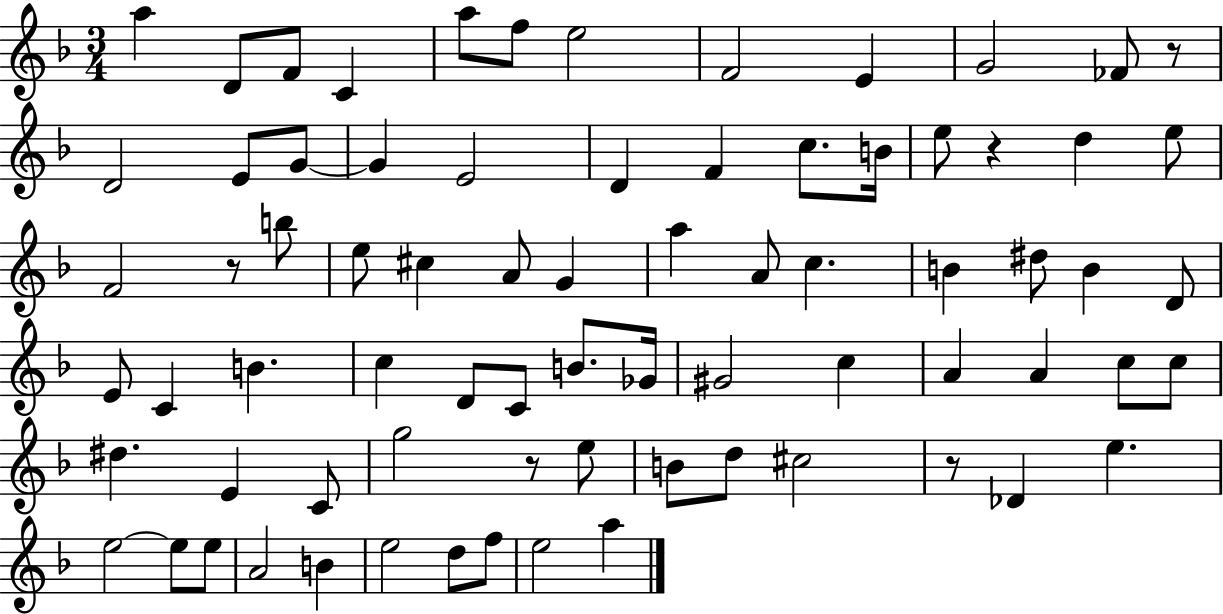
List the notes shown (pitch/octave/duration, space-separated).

A5/q D4/e F4/e C4/q A5/e F5/e E5/h F4/h E4/q G4/h Fb4/e R/e D4/h E4/e G4/e G4/q E4/h D4/q F4/q C5/e. B4/s E5/e R/q D5/q E5/e F4/h R/e B5/e E5/e C#5/q A4/e G4/q A5/q A4/e C5/q. B4/q D#5/e B4/q D4/e E4/e C4/q B4/q. C5/q D4/e C4/e B4/e. Gb4/s G#4/h C5/q A4/q A4/q C5/e C5/e D#5/q. E4/q C4/e G5/h R/e E5/e B4/e D5/e C#5/h R/e Db4/q E5/q. E5/h E5/e E5/e A4/h B4/q E5/h D5/e F5/e E5/h A5/q